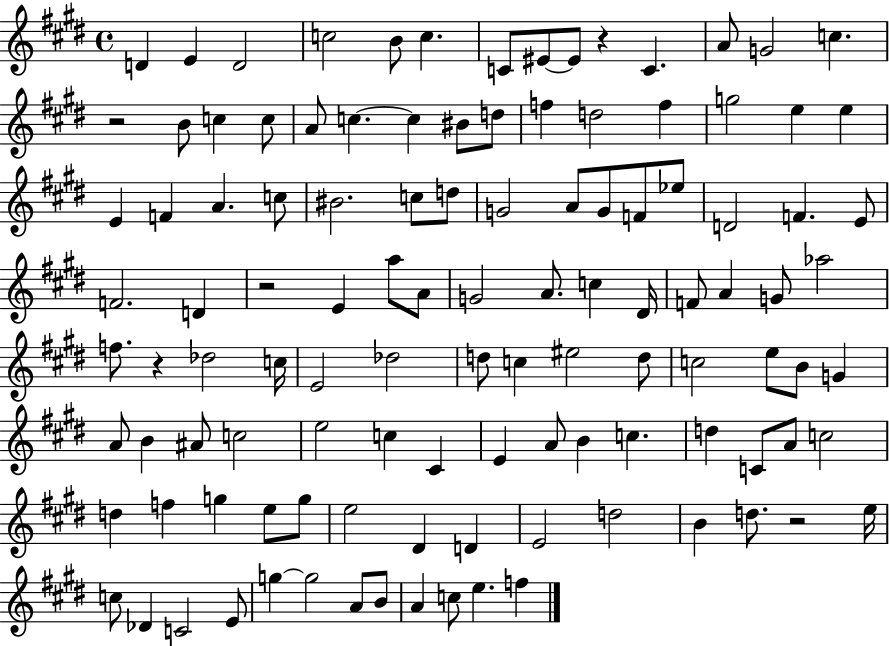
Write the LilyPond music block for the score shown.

{
  \clef treble
  \time 4/4
  \defaultTimeSignature
  \key e \major
  d'4 e'4 d'2 | c''2 b'8 c''4. | c'8 eis'8~ eis'8 r4 c'4. | a'8 g'2 c''4. | \break r2 b'8 c''4 c''8 | a'8 c''4.~ c''4 bis'8 d''8 | f''4 d''2 f''4 | g''2 e''4 e''4 | \break e'4 f'4 a'4. c''8 | bis'2. c''8 d''8 | g'2 a'8 g'8 f'8 ees''8 | d'2 f'4. e'8 | \break f'2. d'4 | r2 e'4 a''8 a'8 | g'2 a'8. c''4 dis'16 | f'8 a'4 g'8 aes''2 | \break f''8. r4 des''2 c''16 | e'2 des''2 | d''8 c''4 eis''2 d''8 | c''2 e''8 b'8 g'4 | \break a'8 b'4 ais'8 c''2 | e''2 c''4 cis'4 | e'4 a'8 b'4 c''4. | d''4 c'8 a'8 c''2 | \break d''4 f''4 g''4 e''8 g''8 | e''2 dis'4 d'4 | e'2 d''2 | b'4 d''8. r2 e''16 | \break c''8 des'4 c'2 e'8 | g''4~ g''2 a'8 b'8 | a'4 c''8 e''4. f''4 | \bar "|."
}